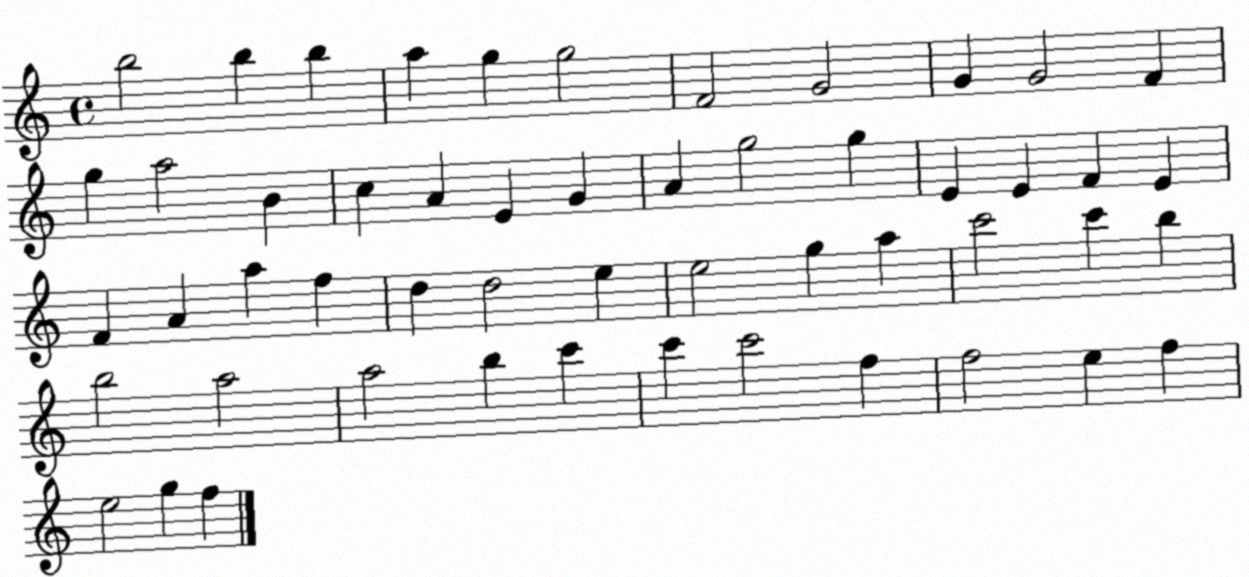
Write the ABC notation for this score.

X:1
T:
M:C
L:1/8
K:C
b4 b2 b2 | a2 g2 g4 | F4 G4 | G2 G4 F2 |
g2 a4 B2 | c2 A2 E2 G2 | A2 g4 g2 | E2 E2 F2 E2 |
F2 A2 a2 f2 | d2 d4 e2 | e4 g2 a2 | c'4 c'2 b2 |
b4 a4 | a4 b2 c'2 | c'2 c'4 f2 | f4 e2 f2 |
e4 g2 f2 |]